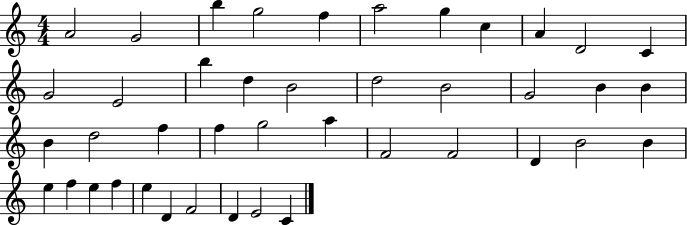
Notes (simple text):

A4/h G4/h B5/q G5/h F5/q A5/h G5/q C5/q A4/q D4/h C4/q G4/h E4/h B5/q D5/q B4/h D5/h B4/h G4/h B4/q B4/q B4/q D5/h F5/q F5/q G5/h A5/q F4/h F4/h D4/q B4/h B4/q E5/q F5/q E5/q F5/q E5/q D4/q F4/h D4/q E4/h C4/q